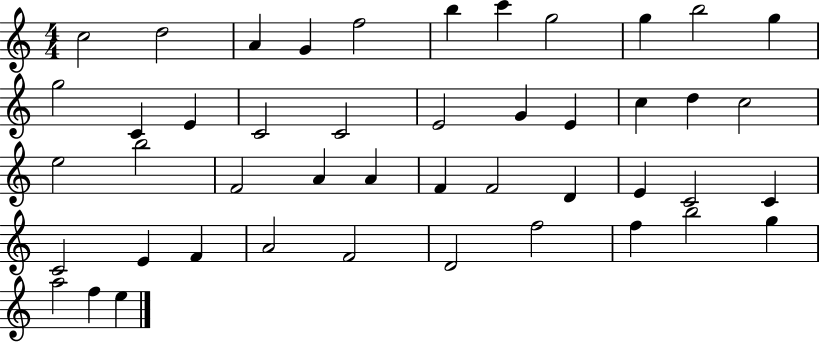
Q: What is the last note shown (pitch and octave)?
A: E5